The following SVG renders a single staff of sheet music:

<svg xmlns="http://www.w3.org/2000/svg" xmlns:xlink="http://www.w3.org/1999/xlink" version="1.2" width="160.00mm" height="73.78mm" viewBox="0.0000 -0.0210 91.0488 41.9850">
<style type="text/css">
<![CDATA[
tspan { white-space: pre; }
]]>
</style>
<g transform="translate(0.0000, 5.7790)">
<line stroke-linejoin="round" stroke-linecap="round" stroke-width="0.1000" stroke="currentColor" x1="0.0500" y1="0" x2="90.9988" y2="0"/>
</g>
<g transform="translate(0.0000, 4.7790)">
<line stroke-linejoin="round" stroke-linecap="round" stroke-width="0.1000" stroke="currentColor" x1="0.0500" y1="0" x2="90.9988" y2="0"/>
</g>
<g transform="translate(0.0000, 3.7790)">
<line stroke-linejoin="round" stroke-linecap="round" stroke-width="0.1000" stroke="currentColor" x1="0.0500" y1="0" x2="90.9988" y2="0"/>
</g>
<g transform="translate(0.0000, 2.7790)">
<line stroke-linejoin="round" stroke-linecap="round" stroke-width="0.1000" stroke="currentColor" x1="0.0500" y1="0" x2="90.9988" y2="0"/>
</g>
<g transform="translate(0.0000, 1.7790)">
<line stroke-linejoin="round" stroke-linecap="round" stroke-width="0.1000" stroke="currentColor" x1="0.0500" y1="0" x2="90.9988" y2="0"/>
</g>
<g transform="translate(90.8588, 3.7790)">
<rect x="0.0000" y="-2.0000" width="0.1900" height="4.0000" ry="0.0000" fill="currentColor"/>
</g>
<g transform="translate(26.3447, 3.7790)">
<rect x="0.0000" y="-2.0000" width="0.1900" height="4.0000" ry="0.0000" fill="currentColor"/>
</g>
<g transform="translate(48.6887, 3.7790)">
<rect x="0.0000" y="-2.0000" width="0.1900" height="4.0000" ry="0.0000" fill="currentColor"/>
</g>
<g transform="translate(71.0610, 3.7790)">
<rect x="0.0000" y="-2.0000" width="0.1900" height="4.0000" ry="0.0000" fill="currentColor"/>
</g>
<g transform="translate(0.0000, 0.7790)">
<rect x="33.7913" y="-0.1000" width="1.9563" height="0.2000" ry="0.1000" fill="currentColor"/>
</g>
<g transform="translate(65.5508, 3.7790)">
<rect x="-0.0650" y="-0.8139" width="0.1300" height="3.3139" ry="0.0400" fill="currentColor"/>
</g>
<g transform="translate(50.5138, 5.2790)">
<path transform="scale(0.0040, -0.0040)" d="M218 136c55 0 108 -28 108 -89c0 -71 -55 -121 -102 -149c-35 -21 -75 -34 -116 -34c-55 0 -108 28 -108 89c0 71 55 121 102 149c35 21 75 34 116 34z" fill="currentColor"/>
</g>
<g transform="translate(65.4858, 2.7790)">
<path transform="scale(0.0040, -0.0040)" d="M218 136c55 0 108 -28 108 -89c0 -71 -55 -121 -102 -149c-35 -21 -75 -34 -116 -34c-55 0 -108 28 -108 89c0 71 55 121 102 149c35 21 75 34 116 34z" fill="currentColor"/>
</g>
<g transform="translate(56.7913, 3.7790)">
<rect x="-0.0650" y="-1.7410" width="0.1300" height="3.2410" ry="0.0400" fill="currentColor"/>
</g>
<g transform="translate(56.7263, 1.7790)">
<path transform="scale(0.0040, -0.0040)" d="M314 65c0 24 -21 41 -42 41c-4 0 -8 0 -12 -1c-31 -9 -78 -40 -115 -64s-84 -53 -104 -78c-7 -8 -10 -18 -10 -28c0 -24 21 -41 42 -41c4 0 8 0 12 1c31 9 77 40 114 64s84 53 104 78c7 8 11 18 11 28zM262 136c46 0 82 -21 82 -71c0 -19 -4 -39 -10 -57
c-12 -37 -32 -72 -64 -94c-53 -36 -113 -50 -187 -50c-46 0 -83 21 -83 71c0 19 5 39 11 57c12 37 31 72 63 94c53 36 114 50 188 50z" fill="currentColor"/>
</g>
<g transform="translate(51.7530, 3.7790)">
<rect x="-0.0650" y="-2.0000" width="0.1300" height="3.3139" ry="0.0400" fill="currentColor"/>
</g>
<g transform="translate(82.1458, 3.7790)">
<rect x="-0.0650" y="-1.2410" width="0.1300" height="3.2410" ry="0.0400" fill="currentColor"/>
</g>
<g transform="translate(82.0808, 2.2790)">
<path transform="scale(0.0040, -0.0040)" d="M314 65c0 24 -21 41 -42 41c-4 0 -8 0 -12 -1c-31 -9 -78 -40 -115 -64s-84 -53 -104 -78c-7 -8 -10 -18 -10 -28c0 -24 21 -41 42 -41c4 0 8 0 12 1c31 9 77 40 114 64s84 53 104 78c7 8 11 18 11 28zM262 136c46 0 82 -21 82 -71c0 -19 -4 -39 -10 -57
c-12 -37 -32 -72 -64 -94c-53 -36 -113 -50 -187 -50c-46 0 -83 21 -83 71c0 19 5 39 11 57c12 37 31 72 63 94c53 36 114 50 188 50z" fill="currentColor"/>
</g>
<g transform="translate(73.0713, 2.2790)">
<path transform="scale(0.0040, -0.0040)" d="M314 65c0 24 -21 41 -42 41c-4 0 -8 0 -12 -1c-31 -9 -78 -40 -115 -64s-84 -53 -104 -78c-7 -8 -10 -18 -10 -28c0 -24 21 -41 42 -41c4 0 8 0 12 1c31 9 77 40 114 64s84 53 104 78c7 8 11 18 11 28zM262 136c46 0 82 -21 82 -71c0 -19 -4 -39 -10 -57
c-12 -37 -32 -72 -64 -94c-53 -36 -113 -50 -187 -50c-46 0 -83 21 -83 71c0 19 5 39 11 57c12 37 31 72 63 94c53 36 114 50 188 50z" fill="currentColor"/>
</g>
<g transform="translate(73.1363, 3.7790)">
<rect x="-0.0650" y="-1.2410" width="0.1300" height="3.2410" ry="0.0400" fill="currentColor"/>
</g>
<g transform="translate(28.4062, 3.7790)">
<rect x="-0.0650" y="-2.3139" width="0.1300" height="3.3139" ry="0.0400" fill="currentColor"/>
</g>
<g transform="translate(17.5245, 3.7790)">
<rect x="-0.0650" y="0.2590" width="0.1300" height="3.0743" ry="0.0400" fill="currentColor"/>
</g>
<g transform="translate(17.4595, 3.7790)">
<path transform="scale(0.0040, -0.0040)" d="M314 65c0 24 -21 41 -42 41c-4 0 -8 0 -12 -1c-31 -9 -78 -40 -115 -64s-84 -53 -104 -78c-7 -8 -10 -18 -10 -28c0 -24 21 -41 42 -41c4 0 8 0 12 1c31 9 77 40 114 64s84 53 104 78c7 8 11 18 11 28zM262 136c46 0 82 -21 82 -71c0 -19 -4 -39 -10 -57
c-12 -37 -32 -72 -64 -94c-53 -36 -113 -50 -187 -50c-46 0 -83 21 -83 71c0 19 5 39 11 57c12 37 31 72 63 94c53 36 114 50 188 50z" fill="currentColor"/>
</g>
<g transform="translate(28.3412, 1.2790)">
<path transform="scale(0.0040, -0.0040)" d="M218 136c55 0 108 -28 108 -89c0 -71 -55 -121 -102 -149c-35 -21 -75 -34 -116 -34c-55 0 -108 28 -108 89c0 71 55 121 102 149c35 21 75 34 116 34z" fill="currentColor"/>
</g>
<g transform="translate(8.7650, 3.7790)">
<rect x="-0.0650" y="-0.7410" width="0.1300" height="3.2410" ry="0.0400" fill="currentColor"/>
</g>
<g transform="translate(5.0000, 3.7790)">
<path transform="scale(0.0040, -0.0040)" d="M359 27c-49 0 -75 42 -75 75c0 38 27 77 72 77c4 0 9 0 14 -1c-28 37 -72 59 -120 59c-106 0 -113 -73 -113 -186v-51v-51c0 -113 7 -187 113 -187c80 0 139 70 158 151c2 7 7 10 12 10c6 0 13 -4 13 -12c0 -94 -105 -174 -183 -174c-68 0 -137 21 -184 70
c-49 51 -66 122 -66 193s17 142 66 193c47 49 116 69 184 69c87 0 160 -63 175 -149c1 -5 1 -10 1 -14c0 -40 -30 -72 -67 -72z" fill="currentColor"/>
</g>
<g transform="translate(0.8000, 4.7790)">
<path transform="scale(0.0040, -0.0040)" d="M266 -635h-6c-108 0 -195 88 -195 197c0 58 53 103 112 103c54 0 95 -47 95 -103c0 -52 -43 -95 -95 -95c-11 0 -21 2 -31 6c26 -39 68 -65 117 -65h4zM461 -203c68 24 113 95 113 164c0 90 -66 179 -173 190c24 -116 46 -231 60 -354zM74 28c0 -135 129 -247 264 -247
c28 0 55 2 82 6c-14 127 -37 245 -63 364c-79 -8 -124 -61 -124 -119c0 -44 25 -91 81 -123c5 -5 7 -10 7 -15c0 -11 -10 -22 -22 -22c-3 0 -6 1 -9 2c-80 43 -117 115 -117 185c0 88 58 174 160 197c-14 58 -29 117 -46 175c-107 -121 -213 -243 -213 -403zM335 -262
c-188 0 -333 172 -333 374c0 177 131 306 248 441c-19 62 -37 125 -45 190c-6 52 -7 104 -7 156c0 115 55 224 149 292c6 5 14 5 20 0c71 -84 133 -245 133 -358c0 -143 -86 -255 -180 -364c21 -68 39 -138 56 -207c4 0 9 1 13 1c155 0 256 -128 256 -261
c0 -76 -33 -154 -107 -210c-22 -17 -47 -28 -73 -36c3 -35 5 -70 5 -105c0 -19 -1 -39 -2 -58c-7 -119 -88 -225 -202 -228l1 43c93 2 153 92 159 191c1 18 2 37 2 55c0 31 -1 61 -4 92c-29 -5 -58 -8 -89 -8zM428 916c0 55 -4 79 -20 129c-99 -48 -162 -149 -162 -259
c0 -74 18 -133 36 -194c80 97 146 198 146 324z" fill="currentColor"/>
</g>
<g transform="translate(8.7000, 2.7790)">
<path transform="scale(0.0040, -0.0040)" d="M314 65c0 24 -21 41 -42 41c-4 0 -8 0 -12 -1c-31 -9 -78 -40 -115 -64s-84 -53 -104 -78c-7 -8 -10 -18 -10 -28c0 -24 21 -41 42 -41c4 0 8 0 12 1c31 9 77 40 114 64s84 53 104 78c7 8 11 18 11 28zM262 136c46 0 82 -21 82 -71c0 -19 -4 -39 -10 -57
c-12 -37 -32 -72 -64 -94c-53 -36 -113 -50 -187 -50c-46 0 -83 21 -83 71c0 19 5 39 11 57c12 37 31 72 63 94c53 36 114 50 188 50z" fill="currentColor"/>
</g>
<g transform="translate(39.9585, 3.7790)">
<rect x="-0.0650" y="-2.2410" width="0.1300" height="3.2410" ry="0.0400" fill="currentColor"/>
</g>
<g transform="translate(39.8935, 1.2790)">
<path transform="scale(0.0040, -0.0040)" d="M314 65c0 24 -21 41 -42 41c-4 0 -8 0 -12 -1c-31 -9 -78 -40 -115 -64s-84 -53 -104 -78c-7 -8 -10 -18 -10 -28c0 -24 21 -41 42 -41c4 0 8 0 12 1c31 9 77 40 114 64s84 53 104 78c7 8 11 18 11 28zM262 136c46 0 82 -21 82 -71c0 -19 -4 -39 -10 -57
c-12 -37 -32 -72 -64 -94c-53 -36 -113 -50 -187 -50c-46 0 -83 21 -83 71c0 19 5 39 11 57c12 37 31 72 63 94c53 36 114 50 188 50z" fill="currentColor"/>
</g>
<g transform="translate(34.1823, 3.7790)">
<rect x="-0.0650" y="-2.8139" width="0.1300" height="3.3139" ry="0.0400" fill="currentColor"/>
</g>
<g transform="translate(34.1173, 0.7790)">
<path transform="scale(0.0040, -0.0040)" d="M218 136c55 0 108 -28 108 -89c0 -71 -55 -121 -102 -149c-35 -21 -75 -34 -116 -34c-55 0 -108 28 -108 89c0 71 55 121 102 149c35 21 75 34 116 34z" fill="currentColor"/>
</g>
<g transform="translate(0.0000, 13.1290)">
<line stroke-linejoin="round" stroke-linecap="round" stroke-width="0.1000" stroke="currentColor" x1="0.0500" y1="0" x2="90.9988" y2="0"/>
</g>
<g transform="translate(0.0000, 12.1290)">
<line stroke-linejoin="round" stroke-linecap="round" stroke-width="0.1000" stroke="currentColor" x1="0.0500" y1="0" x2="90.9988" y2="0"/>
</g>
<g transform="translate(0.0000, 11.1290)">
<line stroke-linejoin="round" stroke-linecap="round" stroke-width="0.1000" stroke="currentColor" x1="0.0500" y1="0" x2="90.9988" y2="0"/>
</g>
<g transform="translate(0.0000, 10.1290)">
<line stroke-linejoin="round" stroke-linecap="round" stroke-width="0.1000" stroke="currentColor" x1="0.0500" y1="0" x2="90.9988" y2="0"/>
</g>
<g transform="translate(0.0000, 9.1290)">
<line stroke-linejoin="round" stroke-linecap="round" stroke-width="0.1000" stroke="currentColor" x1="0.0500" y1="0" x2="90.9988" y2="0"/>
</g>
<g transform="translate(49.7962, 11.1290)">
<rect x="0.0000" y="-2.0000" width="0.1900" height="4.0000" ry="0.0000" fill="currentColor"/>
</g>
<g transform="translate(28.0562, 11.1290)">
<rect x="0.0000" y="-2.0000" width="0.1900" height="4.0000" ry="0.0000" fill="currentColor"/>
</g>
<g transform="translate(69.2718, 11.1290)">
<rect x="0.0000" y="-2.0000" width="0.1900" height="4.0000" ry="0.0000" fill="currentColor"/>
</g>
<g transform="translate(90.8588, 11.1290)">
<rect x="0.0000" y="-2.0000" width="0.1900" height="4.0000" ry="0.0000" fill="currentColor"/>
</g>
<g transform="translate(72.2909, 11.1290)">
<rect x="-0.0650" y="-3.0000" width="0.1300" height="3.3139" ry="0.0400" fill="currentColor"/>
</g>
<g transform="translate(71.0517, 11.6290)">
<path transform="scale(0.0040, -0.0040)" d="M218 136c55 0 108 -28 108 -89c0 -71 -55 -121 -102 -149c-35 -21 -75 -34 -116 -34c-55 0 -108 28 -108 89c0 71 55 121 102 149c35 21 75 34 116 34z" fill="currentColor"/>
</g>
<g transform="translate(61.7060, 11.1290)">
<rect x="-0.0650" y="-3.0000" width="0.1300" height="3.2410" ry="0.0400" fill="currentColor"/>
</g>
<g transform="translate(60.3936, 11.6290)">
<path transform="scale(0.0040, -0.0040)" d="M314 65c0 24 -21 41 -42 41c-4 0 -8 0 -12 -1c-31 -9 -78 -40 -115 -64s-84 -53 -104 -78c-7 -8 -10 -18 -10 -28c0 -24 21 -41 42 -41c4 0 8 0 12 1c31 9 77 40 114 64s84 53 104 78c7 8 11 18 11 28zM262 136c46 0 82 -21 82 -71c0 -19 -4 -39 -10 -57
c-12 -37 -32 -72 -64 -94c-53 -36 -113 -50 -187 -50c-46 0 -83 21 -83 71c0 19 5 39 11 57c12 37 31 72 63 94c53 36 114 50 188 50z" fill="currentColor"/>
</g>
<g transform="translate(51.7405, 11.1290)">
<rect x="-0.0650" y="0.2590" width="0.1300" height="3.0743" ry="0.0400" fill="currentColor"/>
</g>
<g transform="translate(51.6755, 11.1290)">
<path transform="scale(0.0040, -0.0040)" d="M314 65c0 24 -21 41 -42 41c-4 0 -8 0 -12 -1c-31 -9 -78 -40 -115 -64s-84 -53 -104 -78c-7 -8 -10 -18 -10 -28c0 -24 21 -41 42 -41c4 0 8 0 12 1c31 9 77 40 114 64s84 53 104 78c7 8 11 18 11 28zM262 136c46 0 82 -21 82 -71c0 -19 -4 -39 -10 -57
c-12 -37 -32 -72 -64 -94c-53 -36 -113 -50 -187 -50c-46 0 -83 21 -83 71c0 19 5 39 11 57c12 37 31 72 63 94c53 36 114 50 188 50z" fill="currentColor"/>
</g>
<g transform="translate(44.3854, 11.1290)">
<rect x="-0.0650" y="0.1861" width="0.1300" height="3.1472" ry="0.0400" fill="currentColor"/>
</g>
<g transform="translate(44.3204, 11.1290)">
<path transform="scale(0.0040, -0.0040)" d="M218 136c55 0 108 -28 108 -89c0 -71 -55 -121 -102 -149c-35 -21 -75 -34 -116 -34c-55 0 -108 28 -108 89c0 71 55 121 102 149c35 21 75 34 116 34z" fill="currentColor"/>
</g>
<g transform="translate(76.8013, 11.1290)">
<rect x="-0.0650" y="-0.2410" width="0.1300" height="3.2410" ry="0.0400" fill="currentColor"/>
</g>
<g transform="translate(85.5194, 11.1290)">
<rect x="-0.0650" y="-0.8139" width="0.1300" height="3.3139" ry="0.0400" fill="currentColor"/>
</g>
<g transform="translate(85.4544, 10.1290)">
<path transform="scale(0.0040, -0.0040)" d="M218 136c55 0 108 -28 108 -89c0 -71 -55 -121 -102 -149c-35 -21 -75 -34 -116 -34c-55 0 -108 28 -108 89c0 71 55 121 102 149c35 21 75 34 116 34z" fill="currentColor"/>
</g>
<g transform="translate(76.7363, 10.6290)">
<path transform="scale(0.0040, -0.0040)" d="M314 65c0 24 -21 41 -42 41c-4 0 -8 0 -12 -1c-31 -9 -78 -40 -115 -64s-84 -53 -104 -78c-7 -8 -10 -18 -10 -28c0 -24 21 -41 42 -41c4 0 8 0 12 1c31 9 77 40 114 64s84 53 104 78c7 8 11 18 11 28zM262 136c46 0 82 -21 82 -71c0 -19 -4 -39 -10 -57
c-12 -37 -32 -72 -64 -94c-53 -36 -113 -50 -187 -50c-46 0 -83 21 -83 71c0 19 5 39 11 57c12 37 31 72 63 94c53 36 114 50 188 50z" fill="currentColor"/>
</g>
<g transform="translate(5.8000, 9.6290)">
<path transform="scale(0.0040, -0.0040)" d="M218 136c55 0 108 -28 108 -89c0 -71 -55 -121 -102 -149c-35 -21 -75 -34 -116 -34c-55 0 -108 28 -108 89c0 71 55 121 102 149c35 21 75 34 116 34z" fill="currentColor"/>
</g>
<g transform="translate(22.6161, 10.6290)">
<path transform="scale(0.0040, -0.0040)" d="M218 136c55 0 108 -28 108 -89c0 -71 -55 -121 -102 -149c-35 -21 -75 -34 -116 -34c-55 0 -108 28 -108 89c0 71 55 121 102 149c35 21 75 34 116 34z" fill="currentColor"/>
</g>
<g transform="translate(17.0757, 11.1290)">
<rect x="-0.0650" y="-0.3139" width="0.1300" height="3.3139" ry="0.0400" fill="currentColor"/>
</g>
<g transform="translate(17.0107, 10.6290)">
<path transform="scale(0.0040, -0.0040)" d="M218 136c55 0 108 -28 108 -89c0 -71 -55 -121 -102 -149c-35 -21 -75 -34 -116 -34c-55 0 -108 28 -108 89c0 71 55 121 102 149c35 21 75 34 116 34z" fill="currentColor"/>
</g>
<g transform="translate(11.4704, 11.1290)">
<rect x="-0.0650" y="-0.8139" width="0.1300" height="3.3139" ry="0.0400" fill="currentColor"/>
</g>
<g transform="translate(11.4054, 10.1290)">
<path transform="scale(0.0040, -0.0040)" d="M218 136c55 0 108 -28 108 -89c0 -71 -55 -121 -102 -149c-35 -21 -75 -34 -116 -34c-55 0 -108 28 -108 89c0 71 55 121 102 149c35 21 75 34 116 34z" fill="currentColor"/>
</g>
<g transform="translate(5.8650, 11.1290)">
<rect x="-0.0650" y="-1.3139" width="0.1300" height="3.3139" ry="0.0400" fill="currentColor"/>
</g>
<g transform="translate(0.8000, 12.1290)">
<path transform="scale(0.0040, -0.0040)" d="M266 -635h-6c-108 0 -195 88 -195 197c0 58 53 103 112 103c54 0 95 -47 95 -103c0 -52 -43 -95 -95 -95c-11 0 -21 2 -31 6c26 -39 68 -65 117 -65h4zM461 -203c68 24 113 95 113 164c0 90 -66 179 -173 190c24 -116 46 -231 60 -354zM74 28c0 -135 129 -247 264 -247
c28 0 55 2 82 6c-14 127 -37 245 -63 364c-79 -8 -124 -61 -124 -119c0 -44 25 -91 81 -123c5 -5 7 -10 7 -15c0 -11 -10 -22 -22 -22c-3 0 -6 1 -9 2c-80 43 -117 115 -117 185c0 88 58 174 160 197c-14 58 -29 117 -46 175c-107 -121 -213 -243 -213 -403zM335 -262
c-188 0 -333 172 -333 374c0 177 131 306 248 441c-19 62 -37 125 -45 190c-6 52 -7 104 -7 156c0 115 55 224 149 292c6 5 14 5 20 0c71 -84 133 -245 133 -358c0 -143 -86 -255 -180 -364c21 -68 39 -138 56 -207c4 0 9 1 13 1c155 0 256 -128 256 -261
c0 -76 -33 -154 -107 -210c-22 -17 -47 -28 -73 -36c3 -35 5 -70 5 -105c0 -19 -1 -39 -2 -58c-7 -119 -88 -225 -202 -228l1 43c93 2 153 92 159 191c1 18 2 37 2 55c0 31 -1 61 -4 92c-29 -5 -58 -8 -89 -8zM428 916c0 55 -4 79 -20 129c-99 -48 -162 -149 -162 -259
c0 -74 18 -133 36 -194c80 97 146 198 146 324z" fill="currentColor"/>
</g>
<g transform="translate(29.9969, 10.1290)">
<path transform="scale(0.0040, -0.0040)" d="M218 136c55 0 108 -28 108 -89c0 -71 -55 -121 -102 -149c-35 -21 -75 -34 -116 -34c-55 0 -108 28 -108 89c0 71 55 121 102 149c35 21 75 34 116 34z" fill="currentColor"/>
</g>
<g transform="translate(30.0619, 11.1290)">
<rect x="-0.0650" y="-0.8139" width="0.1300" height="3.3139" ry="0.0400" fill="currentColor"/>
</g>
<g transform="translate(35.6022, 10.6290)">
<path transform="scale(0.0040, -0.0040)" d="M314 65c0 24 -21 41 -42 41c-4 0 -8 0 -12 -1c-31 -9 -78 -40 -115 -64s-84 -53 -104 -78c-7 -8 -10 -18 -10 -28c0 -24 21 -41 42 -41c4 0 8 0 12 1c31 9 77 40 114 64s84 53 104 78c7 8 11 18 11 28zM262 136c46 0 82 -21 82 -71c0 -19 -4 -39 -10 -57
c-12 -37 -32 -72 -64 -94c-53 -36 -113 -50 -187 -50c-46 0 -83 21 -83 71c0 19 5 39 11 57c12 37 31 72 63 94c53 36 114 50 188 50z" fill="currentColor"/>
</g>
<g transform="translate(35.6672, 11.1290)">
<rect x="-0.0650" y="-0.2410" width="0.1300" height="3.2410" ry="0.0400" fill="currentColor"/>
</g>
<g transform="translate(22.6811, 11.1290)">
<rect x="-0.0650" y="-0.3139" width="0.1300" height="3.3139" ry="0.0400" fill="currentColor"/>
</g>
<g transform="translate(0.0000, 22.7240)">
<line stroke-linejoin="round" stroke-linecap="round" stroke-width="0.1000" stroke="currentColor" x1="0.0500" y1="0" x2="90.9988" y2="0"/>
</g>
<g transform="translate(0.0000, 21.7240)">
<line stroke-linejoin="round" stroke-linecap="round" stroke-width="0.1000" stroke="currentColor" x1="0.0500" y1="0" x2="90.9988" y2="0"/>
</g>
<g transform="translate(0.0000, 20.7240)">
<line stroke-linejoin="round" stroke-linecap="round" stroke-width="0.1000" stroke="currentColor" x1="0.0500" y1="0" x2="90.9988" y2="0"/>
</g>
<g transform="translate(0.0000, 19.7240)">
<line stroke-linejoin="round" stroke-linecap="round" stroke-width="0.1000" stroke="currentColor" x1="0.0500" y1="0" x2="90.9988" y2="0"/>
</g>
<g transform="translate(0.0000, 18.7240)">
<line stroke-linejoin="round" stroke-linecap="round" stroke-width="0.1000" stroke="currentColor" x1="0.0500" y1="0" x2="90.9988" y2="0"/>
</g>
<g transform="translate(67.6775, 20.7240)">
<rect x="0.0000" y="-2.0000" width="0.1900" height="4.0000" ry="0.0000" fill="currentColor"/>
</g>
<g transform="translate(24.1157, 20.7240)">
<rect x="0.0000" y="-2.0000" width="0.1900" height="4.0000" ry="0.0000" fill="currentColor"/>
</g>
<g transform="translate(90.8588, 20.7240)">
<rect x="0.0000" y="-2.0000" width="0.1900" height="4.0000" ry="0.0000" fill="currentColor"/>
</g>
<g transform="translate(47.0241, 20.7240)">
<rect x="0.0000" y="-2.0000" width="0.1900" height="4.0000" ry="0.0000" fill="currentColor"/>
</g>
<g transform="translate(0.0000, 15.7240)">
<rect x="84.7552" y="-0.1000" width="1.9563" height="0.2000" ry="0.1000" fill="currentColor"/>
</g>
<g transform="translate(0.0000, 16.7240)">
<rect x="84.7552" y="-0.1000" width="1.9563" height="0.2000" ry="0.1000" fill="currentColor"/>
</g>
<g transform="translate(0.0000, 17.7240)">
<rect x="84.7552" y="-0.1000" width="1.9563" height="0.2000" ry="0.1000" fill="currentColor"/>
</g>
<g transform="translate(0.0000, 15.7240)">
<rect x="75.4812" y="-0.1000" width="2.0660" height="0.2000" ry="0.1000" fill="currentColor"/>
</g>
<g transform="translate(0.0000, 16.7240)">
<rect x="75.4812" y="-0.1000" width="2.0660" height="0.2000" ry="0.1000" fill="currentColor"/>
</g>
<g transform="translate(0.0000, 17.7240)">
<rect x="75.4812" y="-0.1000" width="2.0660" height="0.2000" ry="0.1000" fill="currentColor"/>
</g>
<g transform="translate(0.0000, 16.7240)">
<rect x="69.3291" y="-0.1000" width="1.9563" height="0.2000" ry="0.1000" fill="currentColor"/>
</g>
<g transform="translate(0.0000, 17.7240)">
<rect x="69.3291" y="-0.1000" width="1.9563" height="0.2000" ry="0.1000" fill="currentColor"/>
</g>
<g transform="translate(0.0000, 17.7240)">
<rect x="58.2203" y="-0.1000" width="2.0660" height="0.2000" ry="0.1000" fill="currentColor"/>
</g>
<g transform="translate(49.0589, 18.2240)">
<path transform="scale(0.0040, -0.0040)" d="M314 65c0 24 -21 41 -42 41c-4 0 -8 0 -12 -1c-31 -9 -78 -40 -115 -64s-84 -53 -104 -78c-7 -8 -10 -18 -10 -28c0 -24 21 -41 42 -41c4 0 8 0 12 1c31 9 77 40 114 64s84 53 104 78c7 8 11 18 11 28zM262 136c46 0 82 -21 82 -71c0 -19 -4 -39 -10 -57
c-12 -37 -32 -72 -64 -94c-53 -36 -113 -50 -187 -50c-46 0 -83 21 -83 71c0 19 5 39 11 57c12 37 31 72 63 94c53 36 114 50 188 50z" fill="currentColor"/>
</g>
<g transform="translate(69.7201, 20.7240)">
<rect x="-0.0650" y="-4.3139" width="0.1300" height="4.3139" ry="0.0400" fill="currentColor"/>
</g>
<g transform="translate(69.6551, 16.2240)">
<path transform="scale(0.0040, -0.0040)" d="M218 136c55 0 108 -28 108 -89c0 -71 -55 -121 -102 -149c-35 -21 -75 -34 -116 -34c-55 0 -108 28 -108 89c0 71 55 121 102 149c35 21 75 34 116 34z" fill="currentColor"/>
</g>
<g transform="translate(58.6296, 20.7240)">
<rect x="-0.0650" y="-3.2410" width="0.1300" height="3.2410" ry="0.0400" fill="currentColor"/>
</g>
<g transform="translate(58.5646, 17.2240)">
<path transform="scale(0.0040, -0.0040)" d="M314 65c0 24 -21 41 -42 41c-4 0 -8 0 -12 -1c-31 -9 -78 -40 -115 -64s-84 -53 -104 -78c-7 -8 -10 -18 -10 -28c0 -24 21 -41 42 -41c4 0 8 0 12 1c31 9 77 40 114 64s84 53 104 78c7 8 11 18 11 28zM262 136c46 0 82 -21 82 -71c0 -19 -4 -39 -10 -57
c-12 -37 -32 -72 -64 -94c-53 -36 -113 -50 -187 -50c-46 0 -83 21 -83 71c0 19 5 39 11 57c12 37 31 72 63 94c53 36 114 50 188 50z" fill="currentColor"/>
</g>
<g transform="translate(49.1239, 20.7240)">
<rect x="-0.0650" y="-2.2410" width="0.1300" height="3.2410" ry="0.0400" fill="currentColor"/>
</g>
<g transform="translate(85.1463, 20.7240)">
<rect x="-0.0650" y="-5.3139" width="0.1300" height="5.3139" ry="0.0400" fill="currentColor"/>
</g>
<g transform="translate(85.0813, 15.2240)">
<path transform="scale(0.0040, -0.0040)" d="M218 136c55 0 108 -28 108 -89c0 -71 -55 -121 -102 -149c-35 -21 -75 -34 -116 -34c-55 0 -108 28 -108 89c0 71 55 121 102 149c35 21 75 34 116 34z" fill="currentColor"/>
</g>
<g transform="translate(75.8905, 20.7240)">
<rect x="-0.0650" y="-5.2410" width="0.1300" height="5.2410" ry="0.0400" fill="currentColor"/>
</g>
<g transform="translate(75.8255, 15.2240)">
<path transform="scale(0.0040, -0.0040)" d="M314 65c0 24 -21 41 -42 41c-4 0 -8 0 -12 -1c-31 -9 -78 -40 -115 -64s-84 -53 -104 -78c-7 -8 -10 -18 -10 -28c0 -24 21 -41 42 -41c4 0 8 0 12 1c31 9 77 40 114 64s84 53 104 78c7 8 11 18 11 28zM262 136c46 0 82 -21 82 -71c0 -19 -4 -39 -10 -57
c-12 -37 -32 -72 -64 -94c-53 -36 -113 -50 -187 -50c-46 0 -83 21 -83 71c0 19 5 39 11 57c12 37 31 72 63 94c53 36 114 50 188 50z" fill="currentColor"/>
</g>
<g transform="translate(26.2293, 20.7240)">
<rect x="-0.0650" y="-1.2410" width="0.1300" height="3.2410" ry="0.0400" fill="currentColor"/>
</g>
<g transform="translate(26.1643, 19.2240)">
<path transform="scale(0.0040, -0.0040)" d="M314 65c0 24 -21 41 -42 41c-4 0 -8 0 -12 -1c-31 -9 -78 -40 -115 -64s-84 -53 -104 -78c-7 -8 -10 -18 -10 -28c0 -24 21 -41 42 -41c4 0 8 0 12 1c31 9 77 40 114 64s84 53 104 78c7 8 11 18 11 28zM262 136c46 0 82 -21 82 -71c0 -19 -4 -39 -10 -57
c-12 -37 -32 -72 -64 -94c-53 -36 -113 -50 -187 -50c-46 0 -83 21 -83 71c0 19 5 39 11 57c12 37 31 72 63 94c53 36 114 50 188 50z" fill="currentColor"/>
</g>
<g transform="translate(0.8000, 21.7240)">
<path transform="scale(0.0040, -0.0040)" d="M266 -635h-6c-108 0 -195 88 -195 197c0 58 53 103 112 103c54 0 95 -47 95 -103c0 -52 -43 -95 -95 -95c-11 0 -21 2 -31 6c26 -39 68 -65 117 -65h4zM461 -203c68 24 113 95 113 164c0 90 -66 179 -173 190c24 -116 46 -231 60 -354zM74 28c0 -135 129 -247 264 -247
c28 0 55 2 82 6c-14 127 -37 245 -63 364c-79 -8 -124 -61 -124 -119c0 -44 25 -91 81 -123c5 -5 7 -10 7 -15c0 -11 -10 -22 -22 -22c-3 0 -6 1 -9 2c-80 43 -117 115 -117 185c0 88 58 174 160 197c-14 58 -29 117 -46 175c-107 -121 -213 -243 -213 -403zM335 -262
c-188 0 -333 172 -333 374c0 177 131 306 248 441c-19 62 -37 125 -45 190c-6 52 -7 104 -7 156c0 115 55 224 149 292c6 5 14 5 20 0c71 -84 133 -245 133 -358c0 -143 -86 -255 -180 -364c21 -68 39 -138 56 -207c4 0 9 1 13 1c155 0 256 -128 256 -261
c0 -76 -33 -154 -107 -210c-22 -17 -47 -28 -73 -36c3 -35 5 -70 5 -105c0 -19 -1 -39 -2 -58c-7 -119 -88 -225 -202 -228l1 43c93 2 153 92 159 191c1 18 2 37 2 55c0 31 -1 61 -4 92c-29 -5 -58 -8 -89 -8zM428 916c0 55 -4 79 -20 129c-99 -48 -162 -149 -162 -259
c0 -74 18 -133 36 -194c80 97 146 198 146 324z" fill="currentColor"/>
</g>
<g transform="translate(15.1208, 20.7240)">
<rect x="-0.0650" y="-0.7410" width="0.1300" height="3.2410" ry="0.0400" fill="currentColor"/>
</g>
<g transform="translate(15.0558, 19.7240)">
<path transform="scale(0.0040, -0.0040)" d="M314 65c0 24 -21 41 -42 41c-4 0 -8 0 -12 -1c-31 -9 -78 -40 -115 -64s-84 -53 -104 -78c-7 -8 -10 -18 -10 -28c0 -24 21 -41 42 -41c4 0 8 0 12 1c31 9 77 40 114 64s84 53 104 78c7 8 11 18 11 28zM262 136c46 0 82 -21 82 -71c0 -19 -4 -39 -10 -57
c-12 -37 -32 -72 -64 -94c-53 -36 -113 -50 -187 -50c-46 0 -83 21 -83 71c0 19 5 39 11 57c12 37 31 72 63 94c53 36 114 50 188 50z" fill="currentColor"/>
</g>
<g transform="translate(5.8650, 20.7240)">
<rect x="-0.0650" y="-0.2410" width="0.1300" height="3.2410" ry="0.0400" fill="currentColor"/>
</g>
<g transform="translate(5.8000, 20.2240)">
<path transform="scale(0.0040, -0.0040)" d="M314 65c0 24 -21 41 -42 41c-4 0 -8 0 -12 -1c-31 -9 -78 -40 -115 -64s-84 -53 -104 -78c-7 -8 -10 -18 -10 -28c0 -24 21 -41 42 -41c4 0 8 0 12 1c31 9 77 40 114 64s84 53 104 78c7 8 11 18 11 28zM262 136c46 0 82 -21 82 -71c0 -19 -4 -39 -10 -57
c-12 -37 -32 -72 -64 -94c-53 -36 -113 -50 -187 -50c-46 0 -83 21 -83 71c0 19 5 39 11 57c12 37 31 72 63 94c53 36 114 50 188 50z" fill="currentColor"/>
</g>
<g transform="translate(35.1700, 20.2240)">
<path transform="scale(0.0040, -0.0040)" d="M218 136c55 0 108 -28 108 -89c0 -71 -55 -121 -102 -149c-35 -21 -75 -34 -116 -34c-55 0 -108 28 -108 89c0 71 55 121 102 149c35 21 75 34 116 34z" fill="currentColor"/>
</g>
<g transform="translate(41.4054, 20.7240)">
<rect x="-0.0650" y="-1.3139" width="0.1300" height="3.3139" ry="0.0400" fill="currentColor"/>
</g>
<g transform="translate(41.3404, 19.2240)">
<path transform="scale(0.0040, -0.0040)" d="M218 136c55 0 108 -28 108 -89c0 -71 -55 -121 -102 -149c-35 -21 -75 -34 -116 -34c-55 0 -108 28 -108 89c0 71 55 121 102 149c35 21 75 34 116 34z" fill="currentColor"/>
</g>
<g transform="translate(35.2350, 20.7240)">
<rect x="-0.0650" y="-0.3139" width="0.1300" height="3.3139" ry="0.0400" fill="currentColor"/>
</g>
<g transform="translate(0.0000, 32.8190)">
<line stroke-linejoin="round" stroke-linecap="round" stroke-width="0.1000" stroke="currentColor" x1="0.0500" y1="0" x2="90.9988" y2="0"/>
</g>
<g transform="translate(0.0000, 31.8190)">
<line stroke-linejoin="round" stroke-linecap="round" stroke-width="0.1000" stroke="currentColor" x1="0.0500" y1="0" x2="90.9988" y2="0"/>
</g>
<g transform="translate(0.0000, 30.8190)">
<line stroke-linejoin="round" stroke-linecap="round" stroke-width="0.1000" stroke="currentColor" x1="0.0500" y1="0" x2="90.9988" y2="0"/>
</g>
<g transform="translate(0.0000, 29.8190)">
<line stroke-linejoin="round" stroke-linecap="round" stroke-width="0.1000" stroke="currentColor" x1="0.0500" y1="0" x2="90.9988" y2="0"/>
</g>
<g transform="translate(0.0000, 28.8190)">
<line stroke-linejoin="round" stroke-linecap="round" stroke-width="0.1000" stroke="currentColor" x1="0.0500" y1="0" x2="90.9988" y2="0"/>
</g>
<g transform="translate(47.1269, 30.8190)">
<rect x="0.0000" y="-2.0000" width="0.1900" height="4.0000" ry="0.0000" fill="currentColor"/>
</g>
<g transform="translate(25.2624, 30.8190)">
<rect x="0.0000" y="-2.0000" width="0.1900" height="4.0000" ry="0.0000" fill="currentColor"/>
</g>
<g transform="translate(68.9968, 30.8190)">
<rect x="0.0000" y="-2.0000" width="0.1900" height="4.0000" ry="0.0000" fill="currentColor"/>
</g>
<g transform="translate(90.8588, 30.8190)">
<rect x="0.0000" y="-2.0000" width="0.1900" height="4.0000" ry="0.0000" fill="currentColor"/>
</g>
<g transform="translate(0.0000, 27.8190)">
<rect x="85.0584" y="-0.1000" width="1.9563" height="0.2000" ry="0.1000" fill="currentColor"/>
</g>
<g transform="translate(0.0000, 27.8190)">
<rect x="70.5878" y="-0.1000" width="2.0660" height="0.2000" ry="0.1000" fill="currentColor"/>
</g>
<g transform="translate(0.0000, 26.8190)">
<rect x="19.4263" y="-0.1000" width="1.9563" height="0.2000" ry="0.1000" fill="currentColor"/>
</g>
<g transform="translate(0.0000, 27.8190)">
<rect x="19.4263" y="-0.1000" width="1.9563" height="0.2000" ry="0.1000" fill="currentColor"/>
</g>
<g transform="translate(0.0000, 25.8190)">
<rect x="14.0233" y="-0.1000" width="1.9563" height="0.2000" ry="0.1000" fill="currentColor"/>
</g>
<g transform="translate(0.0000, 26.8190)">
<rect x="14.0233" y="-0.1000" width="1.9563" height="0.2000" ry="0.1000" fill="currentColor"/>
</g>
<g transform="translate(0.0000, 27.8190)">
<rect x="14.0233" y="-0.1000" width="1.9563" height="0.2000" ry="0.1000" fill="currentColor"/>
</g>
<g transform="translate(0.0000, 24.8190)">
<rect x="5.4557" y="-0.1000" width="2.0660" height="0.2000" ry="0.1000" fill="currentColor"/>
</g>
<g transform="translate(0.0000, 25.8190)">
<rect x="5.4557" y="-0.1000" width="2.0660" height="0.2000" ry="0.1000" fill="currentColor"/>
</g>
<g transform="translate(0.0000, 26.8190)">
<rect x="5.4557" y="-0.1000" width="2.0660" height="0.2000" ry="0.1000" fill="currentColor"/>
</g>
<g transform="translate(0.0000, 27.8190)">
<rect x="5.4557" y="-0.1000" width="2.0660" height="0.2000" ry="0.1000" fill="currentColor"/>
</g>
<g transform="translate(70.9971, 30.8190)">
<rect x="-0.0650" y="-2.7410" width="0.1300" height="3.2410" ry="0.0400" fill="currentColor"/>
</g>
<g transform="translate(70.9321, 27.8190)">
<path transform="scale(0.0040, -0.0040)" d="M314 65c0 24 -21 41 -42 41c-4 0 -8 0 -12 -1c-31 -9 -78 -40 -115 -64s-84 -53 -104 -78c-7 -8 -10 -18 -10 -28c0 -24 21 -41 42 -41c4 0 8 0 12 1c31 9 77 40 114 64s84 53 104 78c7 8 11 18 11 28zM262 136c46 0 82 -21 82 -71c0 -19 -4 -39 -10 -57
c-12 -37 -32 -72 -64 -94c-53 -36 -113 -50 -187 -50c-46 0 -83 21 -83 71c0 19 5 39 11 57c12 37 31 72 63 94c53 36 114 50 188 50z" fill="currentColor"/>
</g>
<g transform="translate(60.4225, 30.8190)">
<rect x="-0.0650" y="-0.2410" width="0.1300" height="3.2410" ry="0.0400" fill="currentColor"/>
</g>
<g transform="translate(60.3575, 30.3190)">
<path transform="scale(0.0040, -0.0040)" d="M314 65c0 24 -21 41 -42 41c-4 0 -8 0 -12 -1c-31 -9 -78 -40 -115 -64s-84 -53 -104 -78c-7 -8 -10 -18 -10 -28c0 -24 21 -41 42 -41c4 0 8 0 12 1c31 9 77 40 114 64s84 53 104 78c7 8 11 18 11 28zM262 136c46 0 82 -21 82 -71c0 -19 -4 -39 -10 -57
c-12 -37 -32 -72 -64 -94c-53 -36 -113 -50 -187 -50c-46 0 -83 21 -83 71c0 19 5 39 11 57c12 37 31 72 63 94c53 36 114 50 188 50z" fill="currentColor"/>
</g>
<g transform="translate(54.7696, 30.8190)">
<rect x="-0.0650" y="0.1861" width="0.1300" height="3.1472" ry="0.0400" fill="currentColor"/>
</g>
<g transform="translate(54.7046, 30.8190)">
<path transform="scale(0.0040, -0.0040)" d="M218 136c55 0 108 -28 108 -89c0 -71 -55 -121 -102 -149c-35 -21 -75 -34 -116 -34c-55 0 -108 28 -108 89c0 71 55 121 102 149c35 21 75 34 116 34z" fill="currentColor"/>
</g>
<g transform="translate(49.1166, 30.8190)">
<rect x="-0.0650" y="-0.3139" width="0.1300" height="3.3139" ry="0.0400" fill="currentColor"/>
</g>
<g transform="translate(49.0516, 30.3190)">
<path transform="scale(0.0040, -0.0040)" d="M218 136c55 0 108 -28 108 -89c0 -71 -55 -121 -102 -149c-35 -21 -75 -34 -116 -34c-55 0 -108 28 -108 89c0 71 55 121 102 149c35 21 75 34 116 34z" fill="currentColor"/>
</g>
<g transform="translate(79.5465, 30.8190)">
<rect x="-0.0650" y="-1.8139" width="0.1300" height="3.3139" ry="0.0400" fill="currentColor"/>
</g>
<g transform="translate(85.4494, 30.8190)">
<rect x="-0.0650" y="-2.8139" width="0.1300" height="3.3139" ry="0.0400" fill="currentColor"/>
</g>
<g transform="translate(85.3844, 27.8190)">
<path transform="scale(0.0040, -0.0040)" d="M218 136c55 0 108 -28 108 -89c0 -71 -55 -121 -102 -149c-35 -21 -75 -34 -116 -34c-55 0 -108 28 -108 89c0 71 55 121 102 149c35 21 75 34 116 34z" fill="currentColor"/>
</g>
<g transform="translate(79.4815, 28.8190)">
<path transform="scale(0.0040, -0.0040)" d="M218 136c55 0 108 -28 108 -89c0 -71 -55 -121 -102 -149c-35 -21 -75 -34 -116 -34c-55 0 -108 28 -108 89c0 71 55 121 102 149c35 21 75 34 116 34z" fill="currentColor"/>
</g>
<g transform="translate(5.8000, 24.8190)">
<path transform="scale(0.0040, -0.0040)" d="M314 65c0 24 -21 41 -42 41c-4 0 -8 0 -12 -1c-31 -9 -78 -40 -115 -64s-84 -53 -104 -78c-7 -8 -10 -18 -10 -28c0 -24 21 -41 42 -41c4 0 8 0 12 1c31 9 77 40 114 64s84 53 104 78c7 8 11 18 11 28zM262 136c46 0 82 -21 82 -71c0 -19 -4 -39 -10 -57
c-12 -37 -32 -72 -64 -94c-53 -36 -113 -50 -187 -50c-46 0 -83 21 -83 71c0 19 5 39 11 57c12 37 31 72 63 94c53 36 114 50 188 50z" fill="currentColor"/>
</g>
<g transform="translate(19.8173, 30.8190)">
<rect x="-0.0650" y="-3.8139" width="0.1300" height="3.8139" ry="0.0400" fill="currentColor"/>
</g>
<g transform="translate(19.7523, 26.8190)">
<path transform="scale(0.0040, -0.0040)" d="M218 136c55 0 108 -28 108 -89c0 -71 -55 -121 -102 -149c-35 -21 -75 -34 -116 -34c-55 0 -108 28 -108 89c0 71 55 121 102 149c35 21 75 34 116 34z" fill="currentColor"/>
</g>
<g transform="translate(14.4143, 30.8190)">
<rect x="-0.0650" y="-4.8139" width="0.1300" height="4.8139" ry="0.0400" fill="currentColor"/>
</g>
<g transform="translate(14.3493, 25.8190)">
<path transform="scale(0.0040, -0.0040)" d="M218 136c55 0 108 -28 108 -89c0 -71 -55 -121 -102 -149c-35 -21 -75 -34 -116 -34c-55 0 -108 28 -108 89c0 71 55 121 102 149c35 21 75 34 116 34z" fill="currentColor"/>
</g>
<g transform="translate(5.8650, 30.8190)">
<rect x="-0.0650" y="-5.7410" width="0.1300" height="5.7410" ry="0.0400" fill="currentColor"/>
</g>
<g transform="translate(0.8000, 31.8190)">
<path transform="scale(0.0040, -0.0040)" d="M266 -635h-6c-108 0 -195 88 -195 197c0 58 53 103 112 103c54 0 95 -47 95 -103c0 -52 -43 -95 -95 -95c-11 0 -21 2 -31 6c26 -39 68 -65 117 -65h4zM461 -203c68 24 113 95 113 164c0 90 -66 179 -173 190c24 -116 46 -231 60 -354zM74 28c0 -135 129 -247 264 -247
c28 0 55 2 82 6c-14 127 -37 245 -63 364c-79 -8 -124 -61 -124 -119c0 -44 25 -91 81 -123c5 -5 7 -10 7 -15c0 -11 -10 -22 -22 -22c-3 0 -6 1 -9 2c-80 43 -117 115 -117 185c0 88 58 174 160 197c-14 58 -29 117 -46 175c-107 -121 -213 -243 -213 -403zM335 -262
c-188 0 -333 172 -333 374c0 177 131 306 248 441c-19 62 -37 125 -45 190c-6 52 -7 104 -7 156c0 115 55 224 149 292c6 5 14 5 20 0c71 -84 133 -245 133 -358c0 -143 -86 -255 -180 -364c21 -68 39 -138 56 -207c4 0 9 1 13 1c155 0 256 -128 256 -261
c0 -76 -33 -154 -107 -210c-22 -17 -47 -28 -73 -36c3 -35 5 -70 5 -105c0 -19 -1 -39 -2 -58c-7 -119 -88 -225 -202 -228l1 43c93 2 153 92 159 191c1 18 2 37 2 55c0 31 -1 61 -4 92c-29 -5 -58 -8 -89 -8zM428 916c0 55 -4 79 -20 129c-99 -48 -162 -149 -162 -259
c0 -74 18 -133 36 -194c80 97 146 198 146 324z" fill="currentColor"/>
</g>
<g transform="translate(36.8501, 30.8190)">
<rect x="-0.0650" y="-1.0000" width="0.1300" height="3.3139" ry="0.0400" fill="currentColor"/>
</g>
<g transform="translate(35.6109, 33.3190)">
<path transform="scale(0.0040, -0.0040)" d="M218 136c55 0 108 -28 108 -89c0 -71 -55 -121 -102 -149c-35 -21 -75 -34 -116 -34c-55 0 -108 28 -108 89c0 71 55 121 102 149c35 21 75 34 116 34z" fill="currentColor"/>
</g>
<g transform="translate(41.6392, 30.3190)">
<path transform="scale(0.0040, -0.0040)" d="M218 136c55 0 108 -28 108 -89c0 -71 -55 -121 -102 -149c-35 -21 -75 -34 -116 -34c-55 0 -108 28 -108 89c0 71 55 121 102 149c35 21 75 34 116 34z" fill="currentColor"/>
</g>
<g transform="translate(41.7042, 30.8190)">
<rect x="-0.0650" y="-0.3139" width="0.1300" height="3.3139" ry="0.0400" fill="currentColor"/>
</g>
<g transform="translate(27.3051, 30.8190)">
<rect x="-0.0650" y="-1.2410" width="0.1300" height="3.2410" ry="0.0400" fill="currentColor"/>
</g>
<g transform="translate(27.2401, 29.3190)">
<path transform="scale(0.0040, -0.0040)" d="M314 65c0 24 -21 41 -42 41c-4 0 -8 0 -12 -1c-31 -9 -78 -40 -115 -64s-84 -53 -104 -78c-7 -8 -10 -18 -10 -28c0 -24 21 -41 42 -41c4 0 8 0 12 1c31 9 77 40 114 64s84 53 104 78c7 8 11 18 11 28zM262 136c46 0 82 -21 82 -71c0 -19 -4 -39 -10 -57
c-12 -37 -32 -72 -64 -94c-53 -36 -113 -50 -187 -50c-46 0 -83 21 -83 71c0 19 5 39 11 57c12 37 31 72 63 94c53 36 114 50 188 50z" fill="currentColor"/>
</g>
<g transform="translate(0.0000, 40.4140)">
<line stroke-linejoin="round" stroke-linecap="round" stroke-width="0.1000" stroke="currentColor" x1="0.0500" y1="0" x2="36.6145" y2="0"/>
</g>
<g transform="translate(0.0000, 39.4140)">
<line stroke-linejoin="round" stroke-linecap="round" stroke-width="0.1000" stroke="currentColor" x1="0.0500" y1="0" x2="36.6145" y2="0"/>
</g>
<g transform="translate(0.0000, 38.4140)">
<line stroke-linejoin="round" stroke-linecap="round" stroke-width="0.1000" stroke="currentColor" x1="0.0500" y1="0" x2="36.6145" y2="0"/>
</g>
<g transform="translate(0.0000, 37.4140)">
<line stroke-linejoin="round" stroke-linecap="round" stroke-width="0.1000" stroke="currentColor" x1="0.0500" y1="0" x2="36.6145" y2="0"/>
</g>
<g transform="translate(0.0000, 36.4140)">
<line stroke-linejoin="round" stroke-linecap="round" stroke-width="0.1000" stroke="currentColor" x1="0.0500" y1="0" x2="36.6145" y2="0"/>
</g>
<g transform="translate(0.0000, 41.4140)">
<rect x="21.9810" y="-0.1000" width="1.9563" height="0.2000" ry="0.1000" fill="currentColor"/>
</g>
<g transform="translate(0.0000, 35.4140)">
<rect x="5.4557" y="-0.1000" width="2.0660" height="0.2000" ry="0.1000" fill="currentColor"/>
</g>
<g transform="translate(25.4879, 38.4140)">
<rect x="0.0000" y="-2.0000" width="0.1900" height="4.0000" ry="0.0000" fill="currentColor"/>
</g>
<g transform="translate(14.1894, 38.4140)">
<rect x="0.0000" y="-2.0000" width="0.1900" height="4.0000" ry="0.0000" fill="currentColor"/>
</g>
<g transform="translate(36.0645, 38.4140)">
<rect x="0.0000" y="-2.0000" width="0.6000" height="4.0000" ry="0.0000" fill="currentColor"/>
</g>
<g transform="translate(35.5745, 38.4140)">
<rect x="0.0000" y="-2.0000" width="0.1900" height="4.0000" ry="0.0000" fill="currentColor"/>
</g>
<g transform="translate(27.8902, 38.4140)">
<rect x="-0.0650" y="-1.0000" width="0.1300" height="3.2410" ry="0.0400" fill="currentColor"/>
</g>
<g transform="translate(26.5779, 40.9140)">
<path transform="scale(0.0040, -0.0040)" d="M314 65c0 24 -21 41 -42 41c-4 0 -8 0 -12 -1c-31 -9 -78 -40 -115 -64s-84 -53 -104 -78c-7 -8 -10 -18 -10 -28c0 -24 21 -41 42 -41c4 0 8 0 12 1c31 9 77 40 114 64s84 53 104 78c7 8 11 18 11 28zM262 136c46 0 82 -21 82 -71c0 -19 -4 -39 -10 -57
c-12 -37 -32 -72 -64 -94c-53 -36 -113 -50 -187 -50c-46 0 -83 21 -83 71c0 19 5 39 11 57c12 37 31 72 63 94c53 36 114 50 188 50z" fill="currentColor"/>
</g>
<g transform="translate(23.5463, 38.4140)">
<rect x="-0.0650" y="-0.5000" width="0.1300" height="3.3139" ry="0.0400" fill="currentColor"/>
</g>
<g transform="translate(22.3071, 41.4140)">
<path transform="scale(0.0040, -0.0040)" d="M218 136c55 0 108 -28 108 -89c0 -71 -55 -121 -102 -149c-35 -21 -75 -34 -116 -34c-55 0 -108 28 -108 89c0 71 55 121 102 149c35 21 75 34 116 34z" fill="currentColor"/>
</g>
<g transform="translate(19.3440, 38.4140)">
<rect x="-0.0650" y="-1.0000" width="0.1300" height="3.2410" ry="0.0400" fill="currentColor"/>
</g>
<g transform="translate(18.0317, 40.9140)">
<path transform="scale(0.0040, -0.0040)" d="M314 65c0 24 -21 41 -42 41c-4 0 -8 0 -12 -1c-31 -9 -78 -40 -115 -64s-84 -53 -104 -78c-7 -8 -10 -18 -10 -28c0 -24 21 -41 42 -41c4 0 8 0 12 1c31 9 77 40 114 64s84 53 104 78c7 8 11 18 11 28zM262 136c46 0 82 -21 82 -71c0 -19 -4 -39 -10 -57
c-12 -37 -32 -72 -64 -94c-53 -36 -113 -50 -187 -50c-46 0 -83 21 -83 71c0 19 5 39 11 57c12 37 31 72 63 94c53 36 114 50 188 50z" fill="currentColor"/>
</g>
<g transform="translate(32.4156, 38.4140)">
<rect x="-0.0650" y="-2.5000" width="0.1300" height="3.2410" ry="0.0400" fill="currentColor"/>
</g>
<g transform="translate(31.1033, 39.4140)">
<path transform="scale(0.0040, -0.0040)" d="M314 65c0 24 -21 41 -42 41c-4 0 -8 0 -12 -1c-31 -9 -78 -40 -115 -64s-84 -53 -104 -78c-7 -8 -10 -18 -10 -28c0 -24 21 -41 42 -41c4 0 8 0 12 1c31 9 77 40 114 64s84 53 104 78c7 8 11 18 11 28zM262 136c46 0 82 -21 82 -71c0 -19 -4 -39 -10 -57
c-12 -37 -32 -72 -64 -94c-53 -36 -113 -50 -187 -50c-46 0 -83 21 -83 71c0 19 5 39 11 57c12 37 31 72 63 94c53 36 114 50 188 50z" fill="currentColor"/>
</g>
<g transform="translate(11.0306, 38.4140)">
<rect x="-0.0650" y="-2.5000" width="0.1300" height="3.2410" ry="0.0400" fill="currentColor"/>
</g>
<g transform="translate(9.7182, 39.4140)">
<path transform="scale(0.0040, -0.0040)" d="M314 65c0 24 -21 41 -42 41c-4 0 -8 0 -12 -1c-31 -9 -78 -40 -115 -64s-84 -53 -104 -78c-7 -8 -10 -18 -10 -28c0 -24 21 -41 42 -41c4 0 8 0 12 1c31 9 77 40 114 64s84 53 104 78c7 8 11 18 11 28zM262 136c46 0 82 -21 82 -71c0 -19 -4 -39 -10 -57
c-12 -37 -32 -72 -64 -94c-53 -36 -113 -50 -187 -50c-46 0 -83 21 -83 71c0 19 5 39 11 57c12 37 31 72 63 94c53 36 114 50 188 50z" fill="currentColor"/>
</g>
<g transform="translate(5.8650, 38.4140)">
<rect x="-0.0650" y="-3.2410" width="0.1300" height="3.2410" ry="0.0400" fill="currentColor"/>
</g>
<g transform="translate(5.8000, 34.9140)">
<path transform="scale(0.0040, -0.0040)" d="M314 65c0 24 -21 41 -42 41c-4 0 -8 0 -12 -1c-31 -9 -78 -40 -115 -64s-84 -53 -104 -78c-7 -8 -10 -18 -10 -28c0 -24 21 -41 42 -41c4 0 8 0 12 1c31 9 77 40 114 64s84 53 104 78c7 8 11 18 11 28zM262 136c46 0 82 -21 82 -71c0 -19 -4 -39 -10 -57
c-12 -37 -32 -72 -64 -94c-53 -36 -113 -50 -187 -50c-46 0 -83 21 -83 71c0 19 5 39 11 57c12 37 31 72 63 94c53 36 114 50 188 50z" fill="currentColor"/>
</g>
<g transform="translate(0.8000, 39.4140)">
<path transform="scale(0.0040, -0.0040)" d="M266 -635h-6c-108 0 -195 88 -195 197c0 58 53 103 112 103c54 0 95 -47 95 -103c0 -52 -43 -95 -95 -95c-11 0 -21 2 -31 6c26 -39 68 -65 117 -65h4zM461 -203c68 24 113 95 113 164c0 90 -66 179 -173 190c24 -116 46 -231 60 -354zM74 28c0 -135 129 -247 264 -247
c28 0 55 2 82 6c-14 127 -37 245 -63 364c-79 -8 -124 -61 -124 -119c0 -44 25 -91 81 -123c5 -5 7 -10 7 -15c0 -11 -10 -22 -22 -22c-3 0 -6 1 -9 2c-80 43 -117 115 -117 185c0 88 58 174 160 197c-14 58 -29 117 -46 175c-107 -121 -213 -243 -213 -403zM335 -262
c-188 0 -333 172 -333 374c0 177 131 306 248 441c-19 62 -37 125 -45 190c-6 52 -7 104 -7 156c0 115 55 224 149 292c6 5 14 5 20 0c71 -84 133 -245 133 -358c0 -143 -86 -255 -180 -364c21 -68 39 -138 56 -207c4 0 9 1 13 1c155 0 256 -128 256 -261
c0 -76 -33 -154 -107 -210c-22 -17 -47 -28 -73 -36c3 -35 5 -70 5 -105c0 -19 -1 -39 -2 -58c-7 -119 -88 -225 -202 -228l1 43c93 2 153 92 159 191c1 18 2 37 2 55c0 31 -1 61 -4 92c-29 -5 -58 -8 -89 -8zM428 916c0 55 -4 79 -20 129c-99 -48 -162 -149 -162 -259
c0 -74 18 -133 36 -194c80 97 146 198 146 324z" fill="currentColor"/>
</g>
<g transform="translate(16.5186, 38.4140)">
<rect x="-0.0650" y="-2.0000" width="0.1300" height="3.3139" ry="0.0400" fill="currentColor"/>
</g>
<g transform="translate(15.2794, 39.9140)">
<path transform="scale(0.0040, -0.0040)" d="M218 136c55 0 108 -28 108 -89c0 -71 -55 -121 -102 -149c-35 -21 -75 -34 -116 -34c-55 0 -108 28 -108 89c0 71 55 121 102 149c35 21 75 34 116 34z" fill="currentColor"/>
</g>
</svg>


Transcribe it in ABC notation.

X:1
T:
M:C
L:1/8
K:C
d4 B4 | g2 a2 g4 | F2 f4 d2 | e4 e4 |
e2 d2 c2 c2 | d2 c4 B2 | B4 A4 | A2 c4 d2 |
c4 d4 | e4 c2 e2 | g4 b4 | d'2 f'4 f'2 |
g'4 e'2 c'2 | e4 D2 c2 | c2 B2 c4 | a4 f2 a2 |
b4 G4 | F2 D4 C2 | D4 G4 |]